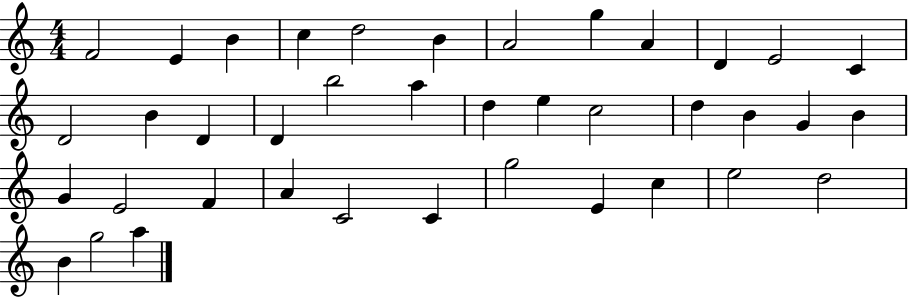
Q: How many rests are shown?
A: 0